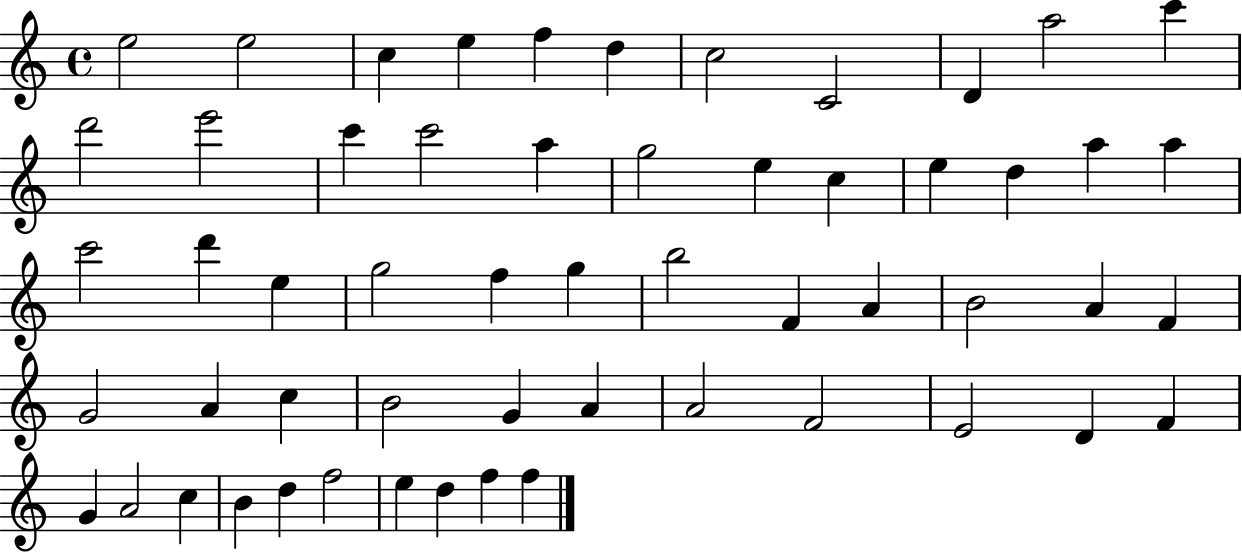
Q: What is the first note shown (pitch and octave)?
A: E5